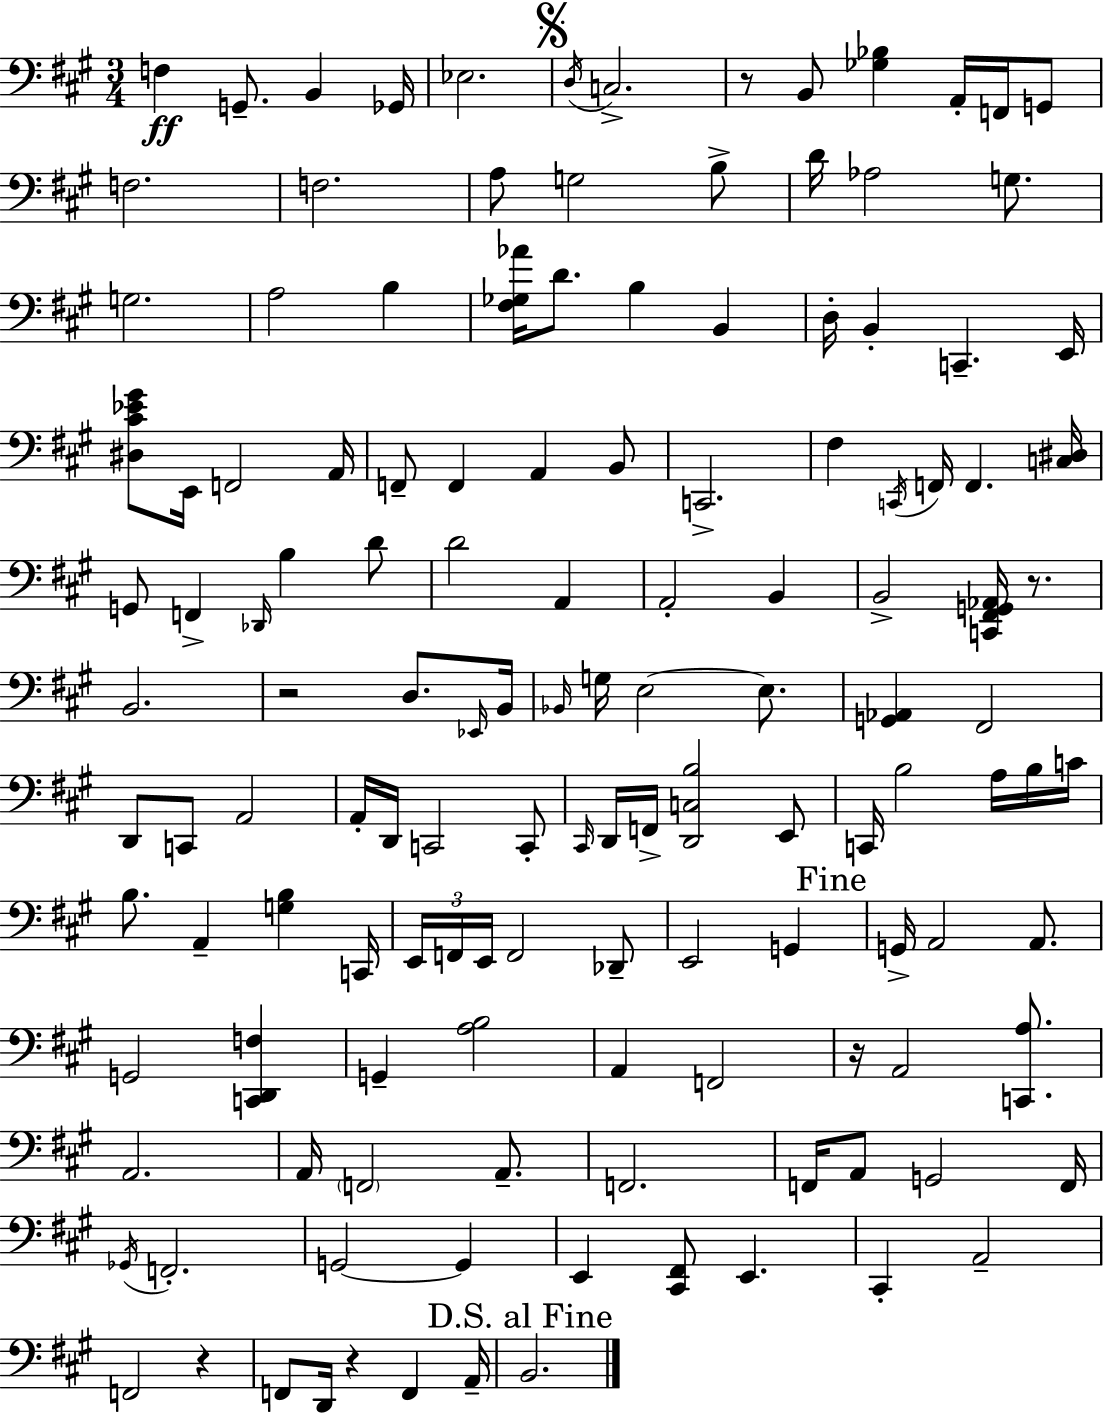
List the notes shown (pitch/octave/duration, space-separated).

F3/q G2/e. B2/q Gb2/s Eb3/h. {D3/s} C3/h. R/e B2/e [Gb3,Bb3]/q A2/s F2/s G2/e F3/h. F3/h. A3/e G3/h B3/e D4/s Ab3/h G3/e. G3/h. A3/h B3/q [F#3,Gb3,Ab4]/s D4/e. B3/q B2/q D3/s B2/q C2/q. E2/s [D#3,C#4,Eb4,G#4]/e E2/s F2/h A2/s F2/e F2/q A2/q B2/e C2/h. F#3/q {C2/s} F2/s F2/q. [C3,D#3]/s G2/e F2/q {Db2/s} B3/q D4/e D4/h A2/q A2/h B2/q B2/h [C2,F#2,G2,Ab2]/s R/e. B2/h. R/h D3/e. {Eb2/s} B2/s {Bb2/s} G3/s E3/h E3/e. [G2,Ab2]/q F#2/h D2/e C2/e A2/h A2/s D2/s C2/h C2/e {C#2/s} D2/s F2/s [D2,C3,B3]/h E2/e C2/s B3/h A3/s B3/s C4/s B3/e. A2/q [G3,B3]/q C2/s 3(E2/s F2/s E2/s) F2/h Db2/e E2/h G2/q G2/s A2/h A2/e. G2/h [C2,D2,F3]/q G2/q [A3,B3]/h A2/q F2/h R/s A2/h [C2,A3]/e. A2/h. A2/s F2/h A2/e. F2/h. F2/s A2/e G2/h F2/s {Gb2/s} F2/h. G2/h G2/q E2/q [C#2,F#2]/e E2/q. C#2/q A2/h F2/h R/q F2/e D2/s R/q F2/q A2/s B2/h.